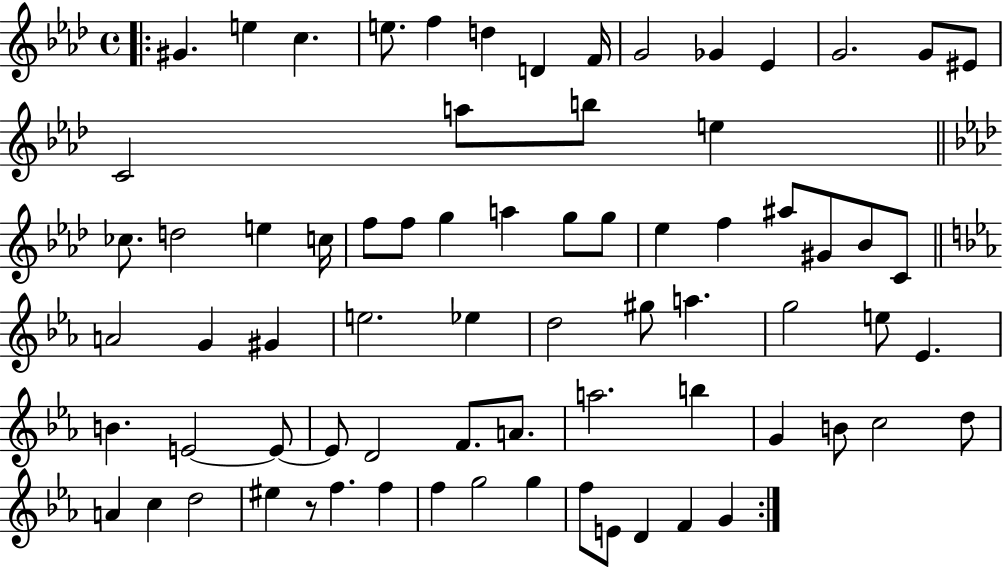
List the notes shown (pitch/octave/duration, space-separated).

G#4/q. E5/q C5/q. E5/e. F5/q D5/q D4/q F4/s G4/h Gb4/q Eb4/q G4/h. G4/e E#4/e C4/h A5/e B5/e E5/q Cb5/e. D5/h E5/q C5/s F5/e F5/e G5/q A5/q G5/e G5/e Eb5/q F5/q A#5/e G#4/e Bb4/e C4/e A4/h G4/q G#4/q E5/h. Eb5/q D5/h G#5/e A5/q. G5/h E5/e Eb4/q. B4/q. E4/h E4/e E4/e D4/h F4/e. A4/e. A5/h. B5/q G4/q B4/e C5/h D5/e A4/q C5/q D5/h E#5/q R/e F5/q. F5/q F5/q G5/h G5/q F5/e E4/e D4/q F4/q G4/q